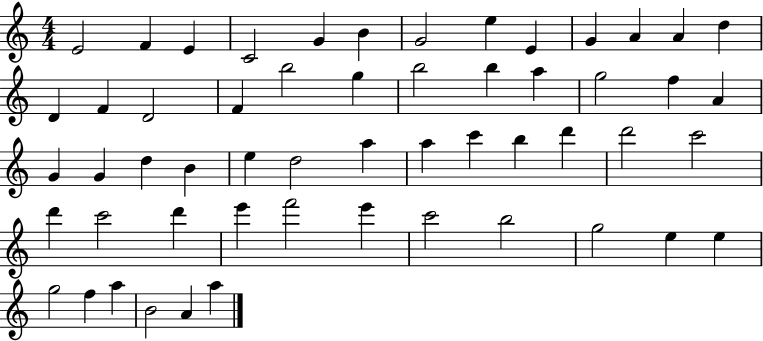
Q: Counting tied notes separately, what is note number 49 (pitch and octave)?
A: E5